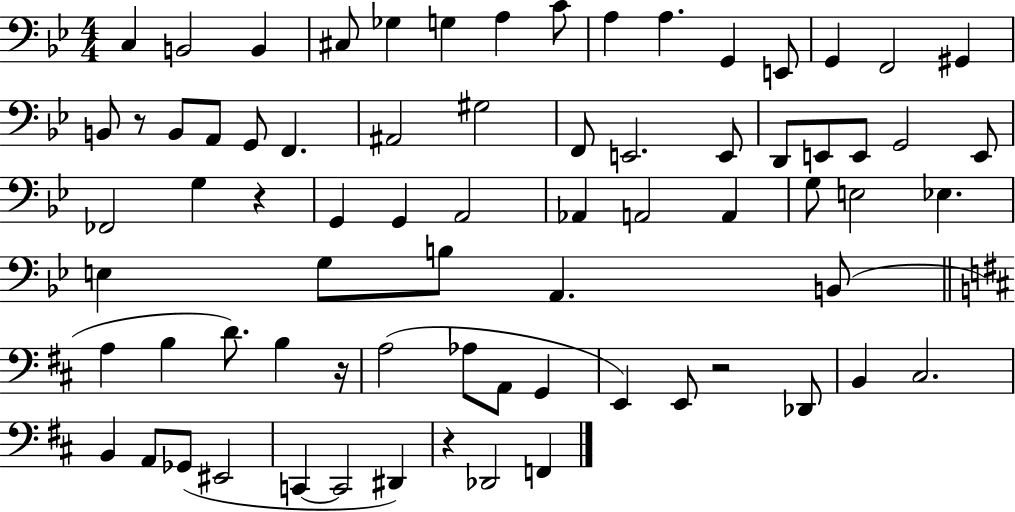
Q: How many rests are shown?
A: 5